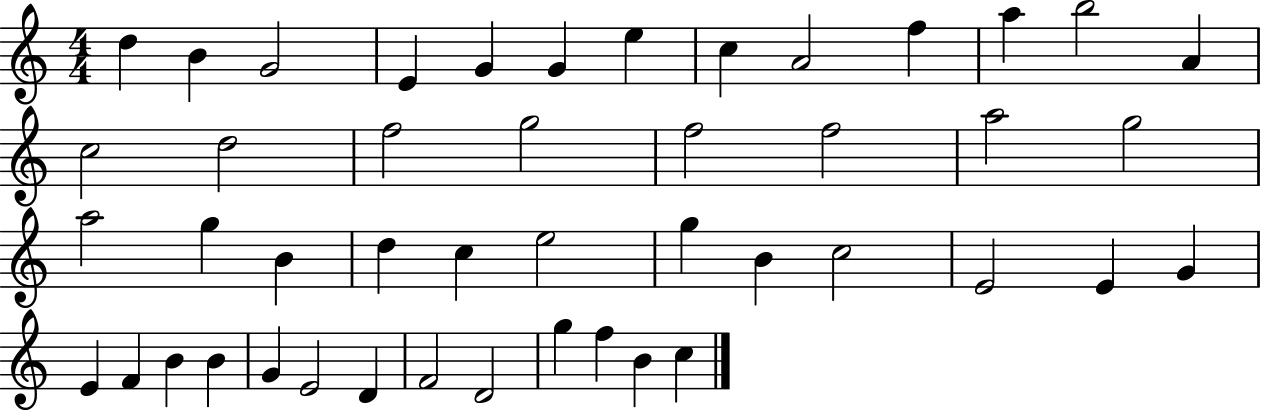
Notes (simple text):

D5/q B4/q G4/h E4/q G4/q G4/q E5/q C5/q A4/h F5/q A5/q B5/h A4/q C5/h D5/h F5/h G5/h F5/h F5/h A5/h G5/h A5/h G5/q B4/q D5/q C5/q E5/h G5/q B4/q C5/h E4/h E4/q G4/q E4/q F4/q B4/q B4/q G4/q E4/h D4/q F4/h D4/h G5/q F5/q B4/q C5/q